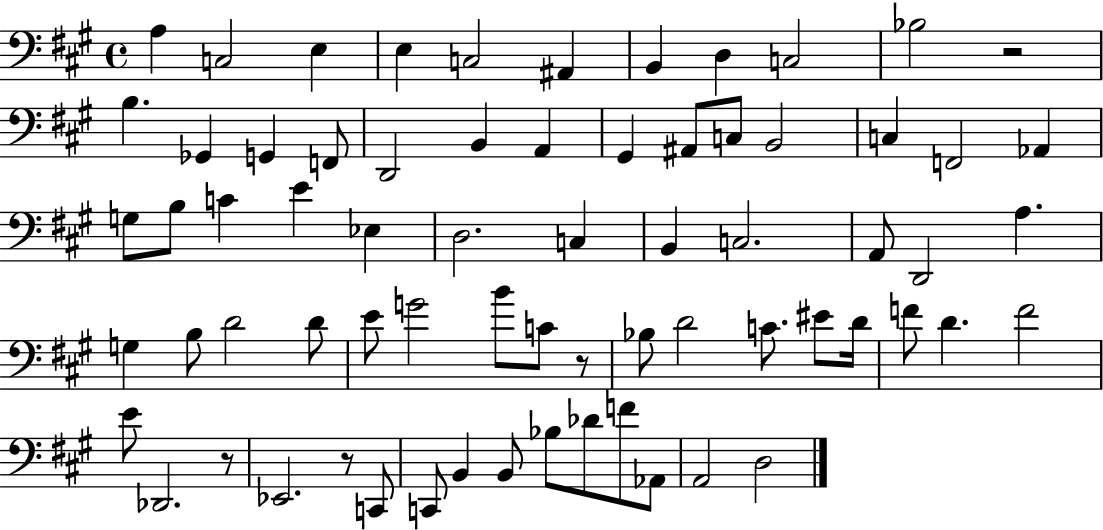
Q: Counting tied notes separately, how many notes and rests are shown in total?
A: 69